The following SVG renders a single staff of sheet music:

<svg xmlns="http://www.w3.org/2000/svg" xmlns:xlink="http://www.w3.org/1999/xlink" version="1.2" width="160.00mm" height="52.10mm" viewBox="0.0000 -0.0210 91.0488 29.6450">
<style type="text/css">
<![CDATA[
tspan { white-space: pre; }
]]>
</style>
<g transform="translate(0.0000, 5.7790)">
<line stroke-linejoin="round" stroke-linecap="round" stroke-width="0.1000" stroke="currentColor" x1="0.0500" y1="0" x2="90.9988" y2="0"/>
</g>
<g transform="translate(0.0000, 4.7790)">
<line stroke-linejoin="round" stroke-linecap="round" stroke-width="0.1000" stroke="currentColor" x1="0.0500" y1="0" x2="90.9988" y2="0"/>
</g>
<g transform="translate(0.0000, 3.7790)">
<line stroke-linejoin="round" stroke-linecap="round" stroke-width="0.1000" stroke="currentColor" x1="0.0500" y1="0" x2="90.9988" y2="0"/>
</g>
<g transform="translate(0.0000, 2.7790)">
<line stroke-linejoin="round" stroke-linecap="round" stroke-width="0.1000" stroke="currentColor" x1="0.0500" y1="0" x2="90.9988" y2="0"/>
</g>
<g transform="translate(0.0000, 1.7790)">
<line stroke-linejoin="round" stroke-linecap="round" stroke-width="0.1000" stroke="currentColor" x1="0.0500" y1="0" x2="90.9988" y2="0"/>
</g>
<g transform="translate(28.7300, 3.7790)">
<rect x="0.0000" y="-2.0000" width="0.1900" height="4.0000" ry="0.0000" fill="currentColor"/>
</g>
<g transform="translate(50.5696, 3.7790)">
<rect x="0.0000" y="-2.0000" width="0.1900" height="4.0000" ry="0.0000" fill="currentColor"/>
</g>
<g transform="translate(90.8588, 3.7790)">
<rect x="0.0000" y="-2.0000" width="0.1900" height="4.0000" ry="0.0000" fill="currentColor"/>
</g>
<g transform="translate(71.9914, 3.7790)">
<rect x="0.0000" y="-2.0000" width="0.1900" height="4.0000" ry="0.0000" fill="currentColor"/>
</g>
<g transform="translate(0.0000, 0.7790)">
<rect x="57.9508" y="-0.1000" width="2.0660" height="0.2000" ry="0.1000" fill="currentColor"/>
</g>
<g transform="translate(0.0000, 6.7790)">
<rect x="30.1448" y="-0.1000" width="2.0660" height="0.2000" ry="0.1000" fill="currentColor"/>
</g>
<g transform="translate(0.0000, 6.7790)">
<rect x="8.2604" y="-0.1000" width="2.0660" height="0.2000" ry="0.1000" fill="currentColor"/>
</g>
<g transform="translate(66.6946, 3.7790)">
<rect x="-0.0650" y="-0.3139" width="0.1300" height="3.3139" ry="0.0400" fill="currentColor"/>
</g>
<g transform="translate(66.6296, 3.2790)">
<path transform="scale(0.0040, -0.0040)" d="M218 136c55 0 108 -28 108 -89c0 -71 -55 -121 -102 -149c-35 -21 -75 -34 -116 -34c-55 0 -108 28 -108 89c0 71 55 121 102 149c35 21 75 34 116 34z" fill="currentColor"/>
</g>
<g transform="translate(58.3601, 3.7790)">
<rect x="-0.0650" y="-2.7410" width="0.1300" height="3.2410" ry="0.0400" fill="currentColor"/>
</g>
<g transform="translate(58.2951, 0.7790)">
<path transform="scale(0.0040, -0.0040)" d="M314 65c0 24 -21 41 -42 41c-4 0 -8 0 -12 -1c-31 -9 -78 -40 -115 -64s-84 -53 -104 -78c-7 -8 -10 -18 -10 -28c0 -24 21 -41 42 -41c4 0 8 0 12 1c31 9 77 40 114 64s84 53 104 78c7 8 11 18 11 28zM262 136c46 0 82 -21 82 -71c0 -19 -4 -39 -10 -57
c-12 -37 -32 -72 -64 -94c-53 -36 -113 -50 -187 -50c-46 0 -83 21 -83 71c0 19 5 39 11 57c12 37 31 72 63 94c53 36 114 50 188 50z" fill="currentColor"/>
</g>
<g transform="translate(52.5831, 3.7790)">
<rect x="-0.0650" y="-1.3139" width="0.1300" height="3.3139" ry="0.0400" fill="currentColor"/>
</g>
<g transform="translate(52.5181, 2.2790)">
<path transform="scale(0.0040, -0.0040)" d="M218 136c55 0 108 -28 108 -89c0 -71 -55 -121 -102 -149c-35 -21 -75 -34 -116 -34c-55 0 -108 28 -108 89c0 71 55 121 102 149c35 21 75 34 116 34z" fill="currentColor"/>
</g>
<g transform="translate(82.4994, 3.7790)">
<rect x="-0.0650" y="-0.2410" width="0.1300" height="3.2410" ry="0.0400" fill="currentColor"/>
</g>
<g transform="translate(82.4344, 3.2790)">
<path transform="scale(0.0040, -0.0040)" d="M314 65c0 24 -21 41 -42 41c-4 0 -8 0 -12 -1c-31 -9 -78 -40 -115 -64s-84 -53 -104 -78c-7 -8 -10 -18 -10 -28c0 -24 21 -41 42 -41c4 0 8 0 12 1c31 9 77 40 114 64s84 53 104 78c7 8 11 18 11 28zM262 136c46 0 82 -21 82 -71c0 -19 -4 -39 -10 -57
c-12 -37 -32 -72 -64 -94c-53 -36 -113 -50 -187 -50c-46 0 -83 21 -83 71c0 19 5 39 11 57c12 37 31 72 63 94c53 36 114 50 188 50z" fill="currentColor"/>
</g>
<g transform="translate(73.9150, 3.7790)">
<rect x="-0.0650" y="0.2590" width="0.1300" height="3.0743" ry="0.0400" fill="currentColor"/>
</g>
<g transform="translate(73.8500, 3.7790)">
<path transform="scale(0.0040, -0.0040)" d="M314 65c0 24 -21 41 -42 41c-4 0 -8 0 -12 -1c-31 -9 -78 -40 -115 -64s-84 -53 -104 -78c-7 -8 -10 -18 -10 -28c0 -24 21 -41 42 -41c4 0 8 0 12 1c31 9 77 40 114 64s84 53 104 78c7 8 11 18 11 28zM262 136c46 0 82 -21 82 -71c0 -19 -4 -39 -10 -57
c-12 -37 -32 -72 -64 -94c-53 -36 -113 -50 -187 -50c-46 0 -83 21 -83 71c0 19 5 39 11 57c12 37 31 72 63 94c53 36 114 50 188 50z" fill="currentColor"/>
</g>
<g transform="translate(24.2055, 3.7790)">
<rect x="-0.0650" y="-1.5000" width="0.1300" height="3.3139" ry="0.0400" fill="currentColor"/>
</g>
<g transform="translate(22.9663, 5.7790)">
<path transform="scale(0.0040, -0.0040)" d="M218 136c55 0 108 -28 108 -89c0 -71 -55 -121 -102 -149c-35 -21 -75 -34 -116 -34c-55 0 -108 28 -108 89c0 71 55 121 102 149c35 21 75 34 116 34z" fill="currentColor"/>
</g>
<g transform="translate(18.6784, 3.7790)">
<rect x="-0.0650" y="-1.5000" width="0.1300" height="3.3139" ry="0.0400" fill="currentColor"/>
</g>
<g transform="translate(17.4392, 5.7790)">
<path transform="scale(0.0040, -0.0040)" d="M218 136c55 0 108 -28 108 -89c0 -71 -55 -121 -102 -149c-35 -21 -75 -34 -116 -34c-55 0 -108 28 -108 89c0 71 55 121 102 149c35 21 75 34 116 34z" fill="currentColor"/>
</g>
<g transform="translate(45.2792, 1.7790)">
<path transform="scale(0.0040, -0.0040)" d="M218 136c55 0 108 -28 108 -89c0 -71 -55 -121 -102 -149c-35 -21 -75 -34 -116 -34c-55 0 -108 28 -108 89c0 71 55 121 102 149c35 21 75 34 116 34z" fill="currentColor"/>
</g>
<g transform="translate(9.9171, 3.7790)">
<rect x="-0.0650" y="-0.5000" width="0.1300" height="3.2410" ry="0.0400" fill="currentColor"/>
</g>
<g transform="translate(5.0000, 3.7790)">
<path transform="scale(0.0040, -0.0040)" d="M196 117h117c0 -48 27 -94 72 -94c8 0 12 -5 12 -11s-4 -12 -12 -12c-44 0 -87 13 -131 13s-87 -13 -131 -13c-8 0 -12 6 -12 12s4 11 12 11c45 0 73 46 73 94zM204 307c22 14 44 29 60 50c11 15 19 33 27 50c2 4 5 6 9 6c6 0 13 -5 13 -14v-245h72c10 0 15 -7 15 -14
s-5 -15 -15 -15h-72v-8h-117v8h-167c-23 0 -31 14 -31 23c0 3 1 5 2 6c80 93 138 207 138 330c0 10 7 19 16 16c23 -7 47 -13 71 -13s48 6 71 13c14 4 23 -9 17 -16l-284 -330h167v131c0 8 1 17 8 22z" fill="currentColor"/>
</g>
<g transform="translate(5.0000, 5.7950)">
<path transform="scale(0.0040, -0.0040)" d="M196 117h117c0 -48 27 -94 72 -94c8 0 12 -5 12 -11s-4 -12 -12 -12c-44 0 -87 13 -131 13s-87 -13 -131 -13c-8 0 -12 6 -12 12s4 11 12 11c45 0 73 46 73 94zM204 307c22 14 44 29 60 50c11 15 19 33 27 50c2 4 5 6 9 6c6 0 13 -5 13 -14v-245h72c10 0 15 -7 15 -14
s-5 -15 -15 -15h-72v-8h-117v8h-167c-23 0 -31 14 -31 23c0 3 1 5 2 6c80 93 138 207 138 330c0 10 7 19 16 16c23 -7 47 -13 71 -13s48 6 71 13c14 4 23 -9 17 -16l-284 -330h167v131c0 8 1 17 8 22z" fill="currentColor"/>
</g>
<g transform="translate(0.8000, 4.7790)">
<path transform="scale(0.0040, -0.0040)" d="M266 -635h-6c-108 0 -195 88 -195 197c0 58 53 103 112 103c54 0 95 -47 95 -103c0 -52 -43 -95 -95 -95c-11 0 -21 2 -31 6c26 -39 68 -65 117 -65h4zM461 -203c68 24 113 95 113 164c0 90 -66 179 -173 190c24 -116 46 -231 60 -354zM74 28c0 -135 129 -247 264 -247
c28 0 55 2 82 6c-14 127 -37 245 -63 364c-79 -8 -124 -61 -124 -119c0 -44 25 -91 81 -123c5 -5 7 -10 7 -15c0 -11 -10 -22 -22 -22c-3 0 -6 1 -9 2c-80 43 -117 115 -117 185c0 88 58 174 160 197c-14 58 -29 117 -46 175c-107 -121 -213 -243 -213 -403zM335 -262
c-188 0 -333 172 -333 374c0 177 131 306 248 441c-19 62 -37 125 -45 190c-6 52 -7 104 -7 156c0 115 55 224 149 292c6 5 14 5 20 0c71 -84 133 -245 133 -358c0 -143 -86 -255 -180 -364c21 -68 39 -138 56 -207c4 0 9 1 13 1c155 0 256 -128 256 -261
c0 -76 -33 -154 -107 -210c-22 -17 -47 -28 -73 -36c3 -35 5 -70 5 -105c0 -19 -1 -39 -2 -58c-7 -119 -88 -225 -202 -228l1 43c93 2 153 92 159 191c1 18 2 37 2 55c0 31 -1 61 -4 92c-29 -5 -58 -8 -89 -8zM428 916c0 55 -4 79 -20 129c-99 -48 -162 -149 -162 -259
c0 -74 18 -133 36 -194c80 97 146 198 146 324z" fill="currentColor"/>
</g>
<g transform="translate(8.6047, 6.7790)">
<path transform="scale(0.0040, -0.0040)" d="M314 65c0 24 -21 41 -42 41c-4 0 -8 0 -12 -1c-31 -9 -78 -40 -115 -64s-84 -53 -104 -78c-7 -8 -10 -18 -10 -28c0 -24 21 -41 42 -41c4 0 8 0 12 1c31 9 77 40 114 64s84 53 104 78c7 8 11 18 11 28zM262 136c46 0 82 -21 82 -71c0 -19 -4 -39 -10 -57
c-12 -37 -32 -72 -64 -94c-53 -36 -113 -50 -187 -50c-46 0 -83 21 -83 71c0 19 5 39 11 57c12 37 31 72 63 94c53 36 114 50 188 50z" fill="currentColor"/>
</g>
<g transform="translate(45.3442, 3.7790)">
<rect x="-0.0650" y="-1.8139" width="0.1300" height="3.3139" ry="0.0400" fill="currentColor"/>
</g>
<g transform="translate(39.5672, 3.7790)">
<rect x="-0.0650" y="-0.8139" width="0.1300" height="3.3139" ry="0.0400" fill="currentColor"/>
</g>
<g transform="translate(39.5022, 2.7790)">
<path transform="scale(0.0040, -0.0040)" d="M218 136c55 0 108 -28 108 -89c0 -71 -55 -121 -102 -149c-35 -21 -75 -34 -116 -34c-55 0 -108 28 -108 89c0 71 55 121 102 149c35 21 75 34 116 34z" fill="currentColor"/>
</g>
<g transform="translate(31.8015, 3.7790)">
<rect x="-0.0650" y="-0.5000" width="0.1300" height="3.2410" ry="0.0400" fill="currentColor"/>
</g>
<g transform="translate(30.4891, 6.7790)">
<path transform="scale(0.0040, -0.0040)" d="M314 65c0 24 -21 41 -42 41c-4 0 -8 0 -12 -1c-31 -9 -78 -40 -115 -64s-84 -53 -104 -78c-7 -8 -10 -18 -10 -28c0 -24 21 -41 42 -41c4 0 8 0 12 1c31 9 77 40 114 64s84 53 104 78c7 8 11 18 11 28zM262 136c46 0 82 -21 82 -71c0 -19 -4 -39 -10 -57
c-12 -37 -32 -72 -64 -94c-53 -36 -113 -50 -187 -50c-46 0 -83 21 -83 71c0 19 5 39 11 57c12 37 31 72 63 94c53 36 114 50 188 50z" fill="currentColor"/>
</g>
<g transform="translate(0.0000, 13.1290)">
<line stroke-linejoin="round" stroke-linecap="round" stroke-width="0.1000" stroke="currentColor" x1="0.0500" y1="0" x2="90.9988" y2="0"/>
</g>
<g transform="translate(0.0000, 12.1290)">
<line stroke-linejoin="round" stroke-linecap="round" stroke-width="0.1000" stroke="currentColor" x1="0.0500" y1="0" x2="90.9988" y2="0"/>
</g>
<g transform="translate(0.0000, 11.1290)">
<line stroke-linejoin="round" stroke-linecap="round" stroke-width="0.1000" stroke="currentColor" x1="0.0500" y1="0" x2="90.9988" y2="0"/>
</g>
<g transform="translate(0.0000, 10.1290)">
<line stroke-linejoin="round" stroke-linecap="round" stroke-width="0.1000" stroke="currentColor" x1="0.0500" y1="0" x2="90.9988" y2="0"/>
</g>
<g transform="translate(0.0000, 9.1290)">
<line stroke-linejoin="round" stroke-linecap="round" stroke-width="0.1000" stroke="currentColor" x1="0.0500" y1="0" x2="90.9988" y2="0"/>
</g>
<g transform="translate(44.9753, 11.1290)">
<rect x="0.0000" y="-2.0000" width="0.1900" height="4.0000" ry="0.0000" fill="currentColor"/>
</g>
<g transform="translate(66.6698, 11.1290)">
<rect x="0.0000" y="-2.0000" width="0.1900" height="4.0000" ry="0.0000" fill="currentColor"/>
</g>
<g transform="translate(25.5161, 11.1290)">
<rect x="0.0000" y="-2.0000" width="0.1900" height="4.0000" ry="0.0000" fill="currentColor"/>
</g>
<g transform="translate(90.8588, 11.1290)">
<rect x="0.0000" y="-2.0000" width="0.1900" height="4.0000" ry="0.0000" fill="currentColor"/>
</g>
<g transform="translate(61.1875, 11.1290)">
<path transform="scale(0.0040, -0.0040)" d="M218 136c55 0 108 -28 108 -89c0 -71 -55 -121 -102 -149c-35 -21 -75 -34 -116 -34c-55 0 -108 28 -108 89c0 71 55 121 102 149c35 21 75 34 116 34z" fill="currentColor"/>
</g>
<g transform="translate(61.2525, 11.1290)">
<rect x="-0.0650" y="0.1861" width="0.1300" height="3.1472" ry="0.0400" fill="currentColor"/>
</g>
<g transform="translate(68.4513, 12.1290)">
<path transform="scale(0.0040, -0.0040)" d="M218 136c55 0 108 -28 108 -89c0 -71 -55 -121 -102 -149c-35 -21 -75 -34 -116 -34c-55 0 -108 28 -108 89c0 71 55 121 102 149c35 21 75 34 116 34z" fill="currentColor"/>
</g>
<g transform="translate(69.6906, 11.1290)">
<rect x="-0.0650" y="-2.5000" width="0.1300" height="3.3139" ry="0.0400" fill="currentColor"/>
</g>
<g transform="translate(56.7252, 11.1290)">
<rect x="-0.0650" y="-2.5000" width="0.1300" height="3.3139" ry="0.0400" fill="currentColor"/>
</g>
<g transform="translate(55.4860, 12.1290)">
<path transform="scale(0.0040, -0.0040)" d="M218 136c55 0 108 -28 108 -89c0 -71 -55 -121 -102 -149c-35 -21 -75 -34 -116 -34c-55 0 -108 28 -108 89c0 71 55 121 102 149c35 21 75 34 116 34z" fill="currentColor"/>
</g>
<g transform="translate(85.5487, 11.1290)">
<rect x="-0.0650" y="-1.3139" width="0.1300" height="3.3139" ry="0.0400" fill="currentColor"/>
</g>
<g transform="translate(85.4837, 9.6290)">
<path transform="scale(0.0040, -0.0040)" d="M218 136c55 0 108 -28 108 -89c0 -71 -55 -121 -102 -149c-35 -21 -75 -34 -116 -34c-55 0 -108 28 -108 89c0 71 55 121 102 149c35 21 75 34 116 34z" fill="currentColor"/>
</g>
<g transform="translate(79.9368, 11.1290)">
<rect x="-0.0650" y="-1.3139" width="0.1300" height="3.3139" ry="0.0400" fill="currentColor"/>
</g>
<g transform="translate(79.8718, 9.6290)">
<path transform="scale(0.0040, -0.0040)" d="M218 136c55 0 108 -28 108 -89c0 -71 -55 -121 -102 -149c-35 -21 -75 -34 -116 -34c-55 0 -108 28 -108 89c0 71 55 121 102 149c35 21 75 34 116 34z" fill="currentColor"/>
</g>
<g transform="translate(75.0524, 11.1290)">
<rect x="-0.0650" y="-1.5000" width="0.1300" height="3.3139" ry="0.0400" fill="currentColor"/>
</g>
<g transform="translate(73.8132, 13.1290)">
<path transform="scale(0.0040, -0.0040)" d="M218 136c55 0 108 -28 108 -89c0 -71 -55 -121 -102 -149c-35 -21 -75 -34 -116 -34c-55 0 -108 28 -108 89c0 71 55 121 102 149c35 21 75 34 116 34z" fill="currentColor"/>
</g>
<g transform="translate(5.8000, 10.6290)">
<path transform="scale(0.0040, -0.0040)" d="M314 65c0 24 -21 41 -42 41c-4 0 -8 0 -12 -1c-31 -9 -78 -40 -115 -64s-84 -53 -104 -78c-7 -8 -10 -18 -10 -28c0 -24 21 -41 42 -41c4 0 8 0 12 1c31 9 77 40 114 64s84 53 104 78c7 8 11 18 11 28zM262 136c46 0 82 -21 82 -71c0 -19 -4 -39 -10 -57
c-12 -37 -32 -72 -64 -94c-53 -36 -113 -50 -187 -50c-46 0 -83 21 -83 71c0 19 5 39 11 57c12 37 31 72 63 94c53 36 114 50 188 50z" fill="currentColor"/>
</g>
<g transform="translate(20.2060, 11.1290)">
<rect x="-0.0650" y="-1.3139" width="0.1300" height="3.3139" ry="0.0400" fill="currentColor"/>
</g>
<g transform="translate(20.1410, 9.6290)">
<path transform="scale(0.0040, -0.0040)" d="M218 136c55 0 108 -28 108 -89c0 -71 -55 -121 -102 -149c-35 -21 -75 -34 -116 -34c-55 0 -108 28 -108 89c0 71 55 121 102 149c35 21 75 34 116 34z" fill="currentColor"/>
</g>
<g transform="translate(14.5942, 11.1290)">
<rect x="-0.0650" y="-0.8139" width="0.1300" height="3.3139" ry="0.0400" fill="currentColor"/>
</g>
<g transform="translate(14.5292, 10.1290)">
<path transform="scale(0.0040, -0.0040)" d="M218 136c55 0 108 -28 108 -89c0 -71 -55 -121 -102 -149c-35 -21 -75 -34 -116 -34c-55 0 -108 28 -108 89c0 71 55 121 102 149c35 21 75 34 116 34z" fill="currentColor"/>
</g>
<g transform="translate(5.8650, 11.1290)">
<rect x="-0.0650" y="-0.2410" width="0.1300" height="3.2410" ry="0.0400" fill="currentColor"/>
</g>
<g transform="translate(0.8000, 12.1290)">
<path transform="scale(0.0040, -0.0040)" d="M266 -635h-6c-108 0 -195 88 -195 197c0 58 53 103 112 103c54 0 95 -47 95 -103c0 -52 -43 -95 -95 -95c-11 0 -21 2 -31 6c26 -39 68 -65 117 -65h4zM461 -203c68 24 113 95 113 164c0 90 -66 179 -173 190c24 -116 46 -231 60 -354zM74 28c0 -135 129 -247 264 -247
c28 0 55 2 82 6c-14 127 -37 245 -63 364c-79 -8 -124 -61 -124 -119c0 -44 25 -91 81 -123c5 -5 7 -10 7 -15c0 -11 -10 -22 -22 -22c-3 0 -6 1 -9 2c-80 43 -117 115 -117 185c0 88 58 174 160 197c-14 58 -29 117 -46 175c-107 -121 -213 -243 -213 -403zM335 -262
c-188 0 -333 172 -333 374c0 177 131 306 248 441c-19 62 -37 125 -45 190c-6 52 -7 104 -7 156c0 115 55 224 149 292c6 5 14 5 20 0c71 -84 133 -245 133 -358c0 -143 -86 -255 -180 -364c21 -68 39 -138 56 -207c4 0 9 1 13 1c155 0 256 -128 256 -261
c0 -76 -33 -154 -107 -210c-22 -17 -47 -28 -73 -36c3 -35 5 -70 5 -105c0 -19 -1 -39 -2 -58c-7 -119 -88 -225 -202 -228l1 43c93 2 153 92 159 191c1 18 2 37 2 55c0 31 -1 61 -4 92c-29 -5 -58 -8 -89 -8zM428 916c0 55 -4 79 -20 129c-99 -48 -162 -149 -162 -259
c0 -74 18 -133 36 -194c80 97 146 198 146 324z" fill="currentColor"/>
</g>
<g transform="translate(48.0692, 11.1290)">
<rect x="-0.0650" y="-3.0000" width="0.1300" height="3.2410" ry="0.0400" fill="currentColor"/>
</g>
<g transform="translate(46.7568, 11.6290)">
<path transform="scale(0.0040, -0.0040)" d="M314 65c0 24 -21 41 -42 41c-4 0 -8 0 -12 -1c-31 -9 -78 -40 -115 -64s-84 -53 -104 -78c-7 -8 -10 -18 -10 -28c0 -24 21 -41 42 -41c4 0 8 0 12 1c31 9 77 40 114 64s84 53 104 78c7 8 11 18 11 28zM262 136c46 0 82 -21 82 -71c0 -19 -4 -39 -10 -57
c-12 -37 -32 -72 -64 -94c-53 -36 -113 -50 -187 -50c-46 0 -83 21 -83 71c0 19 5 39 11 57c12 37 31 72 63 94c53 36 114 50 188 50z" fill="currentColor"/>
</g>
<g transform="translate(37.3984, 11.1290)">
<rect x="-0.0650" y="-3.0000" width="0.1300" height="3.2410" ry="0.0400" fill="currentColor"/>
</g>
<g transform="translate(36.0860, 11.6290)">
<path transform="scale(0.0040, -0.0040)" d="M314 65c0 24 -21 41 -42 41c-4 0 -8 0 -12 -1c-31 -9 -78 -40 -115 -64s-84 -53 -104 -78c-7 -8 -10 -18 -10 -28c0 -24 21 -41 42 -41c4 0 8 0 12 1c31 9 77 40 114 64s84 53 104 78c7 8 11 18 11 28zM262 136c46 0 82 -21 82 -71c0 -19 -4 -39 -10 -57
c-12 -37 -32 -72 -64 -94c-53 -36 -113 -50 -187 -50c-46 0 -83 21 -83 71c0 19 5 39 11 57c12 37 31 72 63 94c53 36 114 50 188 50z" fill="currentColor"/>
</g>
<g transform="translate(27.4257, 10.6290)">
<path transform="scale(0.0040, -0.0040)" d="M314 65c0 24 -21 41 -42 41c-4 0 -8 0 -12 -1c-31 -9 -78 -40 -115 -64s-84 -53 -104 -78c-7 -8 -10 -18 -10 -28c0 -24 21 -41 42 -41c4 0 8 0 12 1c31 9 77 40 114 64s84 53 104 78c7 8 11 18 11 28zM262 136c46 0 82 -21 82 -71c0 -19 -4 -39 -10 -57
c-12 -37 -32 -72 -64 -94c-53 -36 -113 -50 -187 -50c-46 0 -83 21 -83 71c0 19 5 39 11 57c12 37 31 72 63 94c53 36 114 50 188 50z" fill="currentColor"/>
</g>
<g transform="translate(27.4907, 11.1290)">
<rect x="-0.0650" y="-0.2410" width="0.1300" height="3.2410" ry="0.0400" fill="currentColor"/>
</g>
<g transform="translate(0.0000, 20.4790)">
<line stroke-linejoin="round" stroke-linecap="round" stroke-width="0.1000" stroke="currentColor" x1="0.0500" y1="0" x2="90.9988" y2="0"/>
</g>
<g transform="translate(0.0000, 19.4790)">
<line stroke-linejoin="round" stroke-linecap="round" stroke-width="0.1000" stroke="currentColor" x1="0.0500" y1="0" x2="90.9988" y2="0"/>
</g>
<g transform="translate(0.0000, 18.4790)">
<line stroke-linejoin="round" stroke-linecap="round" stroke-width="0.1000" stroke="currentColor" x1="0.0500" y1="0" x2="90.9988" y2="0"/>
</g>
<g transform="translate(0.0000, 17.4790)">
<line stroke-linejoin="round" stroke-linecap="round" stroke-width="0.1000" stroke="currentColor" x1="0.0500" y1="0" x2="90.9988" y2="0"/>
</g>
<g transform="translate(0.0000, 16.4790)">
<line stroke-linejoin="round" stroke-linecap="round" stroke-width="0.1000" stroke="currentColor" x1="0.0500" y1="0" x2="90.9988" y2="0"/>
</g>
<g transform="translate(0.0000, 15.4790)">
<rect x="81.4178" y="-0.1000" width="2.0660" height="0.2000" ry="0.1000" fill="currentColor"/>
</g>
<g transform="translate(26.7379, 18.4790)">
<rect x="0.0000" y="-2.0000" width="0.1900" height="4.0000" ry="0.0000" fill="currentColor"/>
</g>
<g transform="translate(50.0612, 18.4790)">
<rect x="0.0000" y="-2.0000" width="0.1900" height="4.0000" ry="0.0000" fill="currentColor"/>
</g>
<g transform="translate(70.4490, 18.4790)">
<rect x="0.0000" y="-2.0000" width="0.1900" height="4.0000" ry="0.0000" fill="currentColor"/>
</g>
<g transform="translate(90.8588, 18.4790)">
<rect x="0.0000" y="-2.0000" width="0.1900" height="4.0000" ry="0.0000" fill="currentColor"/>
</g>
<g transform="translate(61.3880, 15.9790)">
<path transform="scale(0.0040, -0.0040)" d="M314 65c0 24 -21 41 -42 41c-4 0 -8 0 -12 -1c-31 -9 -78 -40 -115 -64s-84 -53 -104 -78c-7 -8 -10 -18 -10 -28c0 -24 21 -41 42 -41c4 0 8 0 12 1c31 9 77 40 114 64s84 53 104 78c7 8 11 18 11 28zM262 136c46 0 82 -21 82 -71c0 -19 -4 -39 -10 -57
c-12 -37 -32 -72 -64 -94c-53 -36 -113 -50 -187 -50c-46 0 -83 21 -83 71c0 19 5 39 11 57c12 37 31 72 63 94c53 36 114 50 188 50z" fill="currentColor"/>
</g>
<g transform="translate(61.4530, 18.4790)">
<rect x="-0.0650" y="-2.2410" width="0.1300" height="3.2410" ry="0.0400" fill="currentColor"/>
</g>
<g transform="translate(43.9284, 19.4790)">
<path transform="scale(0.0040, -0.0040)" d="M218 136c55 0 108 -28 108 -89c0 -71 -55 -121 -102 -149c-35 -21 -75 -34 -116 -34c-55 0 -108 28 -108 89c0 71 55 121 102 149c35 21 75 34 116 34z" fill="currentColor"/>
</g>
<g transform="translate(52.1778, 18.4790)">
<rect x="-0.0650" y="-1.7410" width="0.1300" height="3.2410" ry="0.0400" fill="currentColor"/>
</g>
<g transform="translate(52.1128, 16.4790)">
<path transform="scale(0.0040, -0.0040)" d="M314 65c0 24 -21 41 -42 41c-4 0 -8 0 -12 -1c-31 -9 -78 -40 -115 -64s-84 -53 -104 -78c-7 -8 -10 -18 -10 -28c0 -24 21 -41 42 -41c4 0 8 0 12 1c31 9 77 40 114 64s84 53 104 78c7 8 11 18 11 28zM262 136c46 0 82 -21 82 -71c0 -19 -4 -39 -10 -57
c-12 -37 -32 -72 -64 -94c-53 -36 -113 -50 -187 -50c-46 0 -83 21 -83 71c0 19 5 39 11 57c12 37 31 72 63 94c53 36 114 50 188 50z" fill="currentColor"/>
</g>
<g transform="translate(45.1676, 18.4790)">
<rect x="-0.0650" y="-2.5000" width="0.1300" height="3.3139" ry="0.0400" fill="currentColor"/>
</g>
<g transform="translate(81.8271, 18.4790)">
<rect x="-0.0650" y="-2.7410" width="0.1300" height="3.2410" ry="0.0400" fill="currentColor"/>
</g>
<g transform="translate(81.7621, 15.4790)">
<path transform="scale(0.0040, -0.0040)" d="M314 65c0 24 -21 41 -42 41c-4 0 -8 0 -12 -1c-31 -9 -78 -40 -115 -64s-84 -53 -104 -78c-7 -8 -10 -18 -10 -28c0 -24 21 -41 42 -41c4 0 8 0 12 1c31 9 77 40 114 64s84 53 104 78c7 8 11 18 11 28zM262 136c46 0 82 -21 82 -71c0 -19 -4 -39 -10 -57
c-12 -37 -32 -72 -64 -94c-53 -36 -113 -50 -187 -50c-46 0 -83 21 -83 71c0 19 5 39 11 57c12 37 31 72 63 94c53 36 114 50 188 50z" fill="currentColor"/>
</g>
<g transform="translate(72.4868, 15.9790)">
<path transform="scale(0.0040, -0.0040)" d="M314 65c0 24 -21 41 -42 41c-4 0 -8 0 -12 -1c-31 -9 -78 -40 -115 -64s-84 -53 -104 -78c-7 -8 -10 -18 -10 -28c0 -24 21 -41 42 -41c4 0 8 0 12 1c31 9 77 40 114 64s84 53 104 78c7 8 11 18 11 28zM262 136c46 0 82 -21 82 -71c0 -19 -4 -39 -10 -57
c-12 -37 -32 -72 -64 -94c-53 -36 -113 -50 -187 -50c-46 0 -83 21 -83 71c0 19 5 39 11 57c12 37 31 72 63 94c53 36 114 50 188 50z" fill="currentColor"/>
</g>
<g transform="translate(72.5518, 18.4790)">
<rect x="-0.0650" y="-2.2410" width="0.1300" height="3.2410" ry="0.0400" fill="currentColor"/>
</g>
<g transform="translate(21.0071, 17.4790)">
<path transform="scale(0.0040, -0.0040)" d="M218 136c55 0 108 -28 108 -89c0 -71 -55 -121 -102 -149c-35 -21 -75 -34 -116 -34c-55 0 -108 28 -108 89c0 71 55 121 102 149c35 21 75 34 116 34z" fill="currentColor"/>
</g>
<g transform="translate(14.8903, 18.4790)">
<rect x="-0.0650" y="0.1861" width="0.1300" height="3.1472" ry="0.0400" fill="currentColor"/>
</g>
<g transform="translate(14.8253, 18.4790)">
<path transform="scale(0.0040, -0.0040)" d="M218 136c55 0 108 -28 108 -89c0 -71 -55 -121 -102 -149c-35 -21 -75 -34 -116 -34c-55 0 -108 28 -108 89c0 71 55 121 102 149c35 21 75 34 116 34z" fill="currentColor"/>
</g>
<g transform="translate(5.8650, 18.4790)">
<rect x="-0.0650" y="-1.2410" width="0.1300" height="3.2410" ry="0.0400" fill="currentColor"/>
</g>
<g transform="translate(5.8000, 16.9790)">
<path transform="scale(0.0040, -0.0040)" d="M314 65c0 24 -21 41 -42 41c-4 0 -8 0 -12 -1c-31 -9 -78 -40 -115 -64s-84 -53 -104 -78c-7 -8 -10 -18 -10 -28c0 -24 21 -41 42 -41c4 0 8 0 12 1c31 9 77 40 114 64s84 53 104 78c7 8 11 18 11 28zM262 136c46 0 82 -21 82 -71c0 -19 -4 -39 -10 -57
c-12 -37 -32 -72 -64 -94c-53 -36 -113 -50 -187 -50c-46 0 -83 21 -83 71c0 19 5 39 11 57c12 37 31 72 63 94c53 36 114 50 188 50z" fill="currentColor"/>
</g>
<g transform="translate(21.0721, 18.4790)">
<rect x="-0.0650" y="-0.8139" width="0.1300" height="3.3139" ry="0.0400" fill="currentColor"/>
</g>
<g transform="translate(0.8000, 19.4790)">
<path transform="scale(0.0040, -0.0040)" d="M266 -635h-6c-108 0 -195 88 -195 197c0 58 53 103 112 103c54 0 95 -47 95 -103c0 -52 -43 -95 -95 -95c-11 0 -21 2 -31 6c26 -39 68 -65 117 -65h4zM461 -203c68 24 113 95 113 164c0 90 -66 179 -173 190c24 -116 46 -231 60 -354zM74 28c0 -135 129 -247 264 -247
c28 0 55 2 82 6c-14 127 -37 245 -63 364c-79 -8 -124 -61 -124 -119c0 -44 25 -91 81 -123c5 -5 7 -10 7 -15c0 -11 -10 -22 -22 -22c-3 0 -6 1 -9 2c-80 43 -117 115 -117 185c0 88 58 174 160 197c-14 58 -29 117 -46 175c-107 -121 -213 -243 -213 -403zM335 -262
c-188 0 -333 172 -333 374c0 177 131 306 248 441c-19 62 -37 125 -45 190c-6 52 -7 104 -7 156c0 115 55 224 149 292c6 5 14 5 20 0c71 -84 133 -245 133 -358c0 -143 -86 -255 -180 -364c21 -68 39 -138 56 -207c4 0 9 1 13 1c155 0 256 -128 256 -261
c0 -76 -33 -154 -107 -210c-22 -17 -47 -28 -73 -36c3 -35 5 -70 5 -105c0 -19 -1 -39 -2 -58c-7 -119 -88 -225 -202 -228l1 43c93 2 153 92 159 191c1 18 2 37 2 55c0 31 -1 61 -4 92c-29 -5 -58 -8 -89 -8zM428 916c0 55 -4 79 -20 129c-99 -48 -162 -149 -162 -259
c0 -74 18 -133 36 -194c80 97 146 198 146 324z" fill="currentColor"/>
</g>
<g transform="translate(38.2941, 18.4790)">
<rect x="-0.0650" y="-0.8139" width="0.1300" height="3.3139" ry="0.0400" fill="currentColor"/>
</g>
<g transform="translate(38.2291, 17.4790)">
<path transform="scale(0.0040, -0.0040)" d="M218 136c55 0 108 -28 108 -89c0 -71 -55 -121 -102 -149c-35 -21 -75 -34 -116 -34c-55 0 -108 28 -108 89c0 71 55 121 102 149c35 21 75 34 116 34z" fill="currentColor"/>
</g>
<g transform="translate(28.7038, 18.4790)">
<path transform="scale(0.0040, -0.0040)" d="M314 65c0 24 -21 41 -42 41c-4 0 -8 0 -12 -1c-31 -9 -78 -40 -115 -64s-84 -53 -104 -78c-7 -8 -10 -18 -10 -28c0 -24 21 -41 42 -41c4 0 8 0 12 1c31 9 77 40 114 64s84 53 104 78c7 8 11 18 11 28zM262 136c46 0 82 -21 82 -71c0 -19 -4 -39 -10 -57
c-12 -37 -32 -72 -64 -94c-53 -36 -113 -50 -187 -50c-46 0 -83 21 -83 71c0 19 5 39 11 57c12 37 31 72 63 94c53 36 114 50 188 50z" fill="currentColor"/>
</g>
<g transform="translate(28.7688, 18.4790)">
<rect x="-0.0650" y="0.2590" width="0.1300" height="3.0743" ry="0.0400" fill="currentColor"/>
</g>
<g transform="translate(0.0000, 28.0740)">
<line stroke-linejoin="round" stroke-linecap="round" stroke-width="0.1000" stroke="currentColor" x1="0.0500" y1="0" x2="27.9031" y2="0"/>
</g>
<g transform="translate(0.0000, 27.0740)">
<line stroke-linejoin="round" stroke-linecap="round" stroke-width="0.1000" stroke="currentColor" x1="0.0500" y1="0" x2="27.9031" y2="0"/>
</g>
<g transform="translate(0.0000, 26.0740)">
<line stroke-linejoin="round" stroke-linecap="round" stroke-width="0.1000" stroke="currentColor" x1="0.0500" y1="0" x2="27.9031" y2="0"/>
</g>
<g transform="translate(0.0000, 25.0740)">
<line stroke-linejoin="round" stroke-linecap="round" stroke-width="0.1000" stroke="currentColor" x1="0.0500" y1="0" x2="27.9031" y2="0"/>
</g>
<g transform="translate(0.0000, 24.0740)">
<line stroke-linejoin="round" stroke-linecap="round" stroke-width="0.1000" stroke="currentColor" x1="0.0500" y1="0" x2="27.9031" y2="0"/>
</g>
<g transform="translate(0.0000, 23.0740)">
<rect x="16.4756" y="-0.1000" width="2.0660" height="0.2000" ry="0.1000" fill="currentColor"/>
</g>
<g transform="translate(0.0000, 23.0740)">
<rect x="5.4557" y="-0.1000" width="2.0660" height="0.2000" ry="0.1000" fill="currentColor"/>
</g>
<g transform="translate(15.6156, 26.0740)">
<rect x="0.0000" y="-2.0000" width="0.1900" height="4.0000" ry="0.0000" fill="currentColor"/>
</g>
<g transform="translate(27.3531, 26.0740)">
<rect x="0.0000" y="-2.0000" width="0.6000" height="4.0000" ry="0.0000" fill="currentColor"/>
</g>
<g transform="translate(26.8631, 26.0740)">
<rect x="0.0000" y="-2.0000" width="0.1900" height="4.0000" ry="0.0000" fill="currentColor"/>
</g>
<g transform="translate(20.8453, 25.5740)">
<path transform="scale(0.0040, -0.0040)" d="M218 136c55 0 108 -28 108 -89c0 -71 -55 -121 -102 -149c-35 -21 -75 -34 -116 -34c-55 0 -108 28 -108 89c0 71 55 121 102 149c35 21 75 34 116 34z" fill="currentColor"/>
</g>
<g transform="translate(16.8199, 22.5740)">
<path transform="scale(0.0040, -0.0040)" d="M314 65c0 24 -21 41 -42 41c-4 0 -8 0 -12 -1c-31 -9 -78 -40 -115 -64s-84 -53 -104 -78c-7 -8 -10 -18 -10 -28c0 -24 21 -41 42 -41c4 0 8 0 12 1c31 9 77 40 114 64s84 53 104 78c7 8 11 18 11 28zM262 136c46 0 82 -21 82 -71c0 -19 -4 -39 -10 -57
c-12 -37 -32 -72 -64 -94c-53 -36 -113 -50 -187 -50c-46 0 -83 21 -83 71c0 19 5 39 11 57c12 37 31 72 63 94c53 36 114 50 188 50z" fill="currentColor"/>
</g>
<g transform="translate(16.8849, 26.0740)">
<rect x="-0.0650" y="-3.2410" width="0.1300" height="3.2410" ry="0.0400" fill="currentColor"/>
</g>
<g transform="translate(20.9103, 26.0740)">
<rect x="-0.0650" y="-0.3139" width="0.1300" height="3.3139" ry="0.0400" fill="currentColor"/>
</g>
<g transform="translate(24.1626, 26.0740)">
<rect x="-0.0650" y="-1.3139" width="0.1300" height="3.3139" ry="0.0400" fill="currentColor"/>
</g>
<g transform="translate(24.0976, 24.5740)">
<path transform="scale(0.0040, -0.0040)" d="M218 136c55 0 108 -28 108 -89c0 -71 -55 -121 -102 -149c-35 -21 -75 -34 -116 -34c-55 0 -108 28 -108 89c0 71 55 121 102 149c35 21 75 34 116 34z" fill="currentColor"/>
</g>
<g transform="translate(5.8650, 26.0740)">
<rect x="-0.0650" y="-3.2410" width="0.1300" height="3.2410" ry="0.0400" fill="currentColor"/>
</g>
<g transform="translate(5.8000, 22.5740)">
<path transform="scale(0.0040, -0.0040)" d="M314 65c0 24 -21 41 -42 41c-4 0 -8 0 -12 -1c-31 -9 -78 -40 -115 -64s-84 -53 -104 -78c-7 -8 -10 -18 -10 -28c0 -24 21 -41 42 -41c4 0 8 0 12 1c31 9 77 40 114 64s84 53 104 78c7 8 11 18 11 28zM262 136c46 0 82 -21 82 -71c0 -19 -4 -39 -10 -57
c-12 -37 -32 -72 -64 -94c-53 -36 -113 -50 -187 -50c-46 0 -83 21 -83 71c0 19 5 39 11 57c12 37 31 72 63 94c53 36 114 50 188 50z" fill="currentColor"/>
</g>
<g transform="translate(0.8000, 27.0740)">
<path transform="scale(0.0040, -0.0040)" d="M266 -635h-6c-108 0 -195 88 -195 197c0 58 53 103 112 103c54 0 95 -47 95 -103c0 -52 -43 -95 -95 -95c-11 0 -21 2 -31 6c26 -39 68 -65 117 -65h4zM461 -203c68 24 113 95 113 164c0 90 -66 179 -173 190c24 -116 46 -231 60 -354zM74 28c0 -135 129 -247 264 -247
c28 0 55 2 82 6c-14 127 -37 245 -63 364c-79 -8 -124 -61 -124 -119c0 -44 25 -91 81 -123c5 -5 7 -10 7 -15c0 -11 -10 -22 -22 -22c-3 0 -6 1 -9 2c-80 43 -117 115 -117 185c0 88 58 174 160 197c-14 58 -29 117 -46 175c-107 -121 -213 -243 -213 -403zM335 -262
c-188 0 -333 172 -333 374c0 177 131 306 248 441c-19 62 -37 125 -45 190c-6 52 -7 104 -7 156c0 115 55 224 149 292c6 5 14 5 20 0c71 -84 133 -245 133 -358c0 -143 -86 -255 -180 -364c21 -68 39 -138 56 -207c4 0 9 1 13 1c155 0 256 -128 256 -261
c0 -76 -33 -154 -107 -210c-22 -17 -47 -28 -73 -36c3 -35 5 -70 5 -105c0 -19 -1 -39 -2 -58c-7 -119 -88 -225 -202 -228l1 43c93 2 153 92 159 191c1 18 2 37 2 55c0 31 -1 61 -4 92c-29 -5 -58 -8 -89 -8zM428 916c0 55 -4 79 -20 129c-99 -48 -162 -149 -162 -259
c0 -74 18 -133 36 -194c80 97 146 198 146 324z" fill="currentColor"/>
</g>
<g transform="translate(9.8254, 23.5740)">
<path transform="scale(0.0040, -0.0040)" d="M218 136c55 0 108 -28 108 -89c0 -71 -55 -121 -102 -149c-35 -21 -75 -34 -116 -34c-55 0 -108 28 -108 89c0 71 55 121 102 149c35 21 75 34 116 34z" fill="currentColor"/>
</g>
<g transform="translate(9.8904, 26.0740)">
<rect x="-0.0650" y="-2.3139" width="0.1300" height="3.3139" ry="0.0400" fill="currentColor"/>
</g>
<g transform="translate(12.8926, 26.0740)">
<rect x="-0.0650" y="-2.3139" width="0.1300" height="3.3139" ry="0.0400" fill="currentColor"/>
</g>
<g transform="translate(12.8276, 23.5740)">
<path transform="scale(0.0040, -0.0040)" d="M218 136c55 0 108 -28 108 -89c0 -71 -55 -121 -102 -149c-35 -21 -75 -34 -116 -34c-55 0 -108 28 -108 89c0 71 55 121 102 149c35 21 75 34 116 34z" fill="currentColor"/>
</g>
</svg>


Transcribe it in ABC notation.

X:1
T:
M:4/4
L:1/8
K:C
C4 E2 E2 | C4 d2 f2 | e2 a4 c2 | B4 c4 |
c4 d2 e2 | c4 A4 | A4 G2 B2 | G2 E2 e2 e2 |
e4 B2 d2 | B4 d2 G2 | f4 g4 | g4 a4 |
b4 g2 g2 | b4 c2 e2 |]